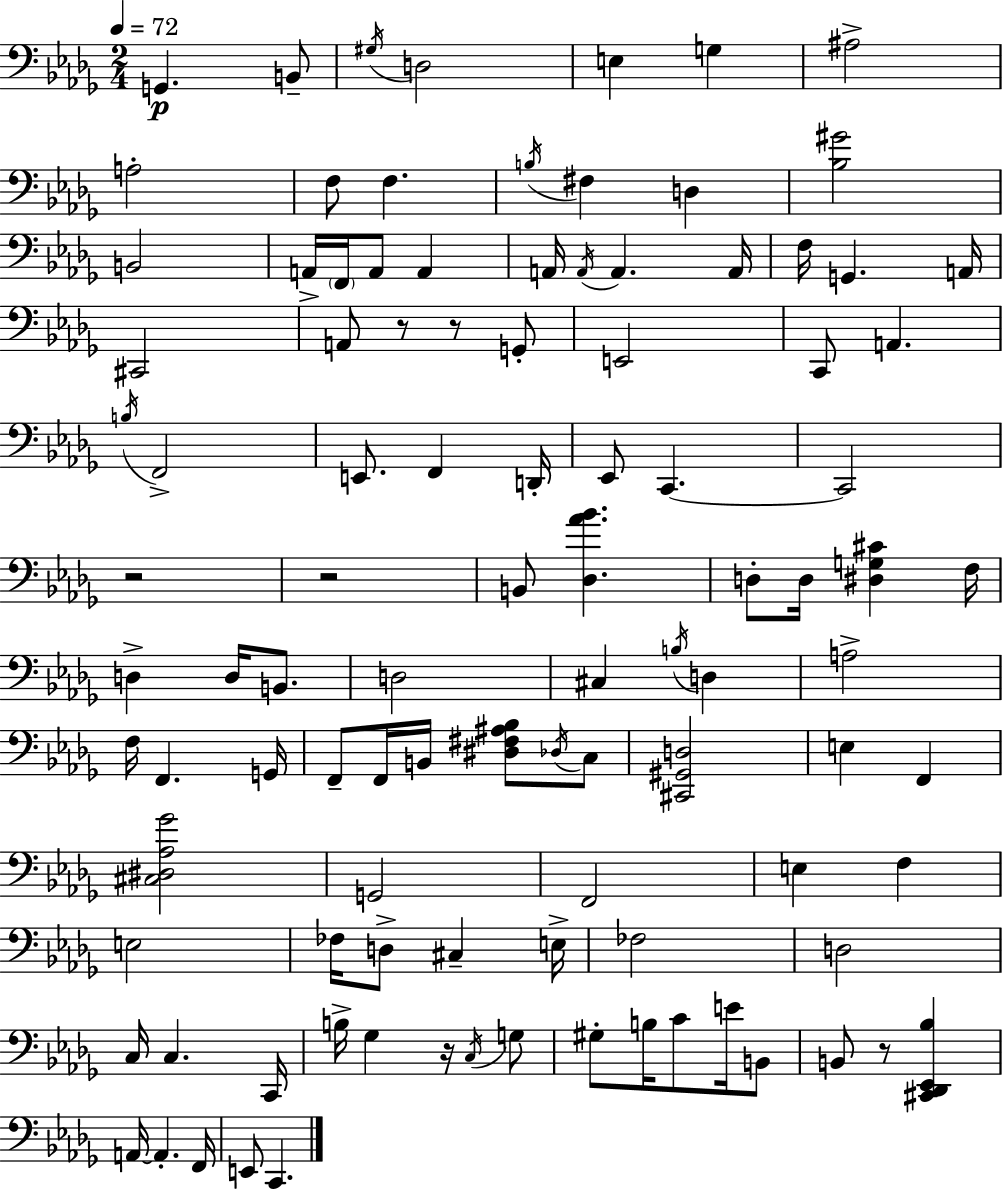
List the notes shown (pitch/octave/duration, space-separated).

G2/q. B2/e {G#3/s} D3/h E3/q G3/q A#3/h A3/h F3/e F3/q. {B3/s} F#3/q D3/q [Bb3,G#4]/h B2/h A2/s F2/s A2/e A2/q A2/s {A2/s} A2/q. A2/s F3/s G2/q. A2/s C#2/h A2/e R/e R/e G2/e E2/h C2/e A2/q. {B3/s} F2/h E2/e. F2/q D2/s Eb2/e C2/q. C2/h R/h R/h B2/e [Db3,Ab4,Bb4]/q. D3/e D3/s [D#3,G3,C#4]/q F3/s D3/q D3/s B2/e. D3/h C#3/q {B3/s} D3/q A3/h F3/s F2/q. G2/s F2/e F2/s B2/s [D#3,F#3,A#3,Bb3]/e {Db3/s} C3/e [C#2,G#2,D3]/h E3/q F2/q [C#3,D#3,Ab3,Gb4]/h G2/h F2/h E3/q F3/q E3/h Fb3/s D3/e C#3/q E3/s Fb3/h D3/h C3/s C3/q. C2/s B3/s Gb3/q R/s {C3/s} G3/e G#3/e B3/s C4/e E4/s B2/e B2/e R/e [C#2,Db2,Eb2,Bb3]/q A2/s A2/q. F2/s E2/e C2/q.